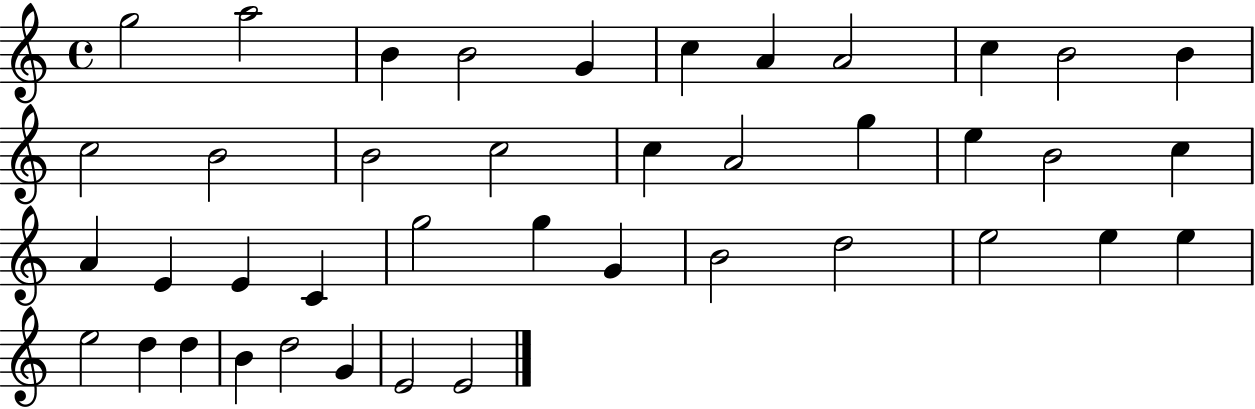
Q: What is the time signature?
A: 4/4